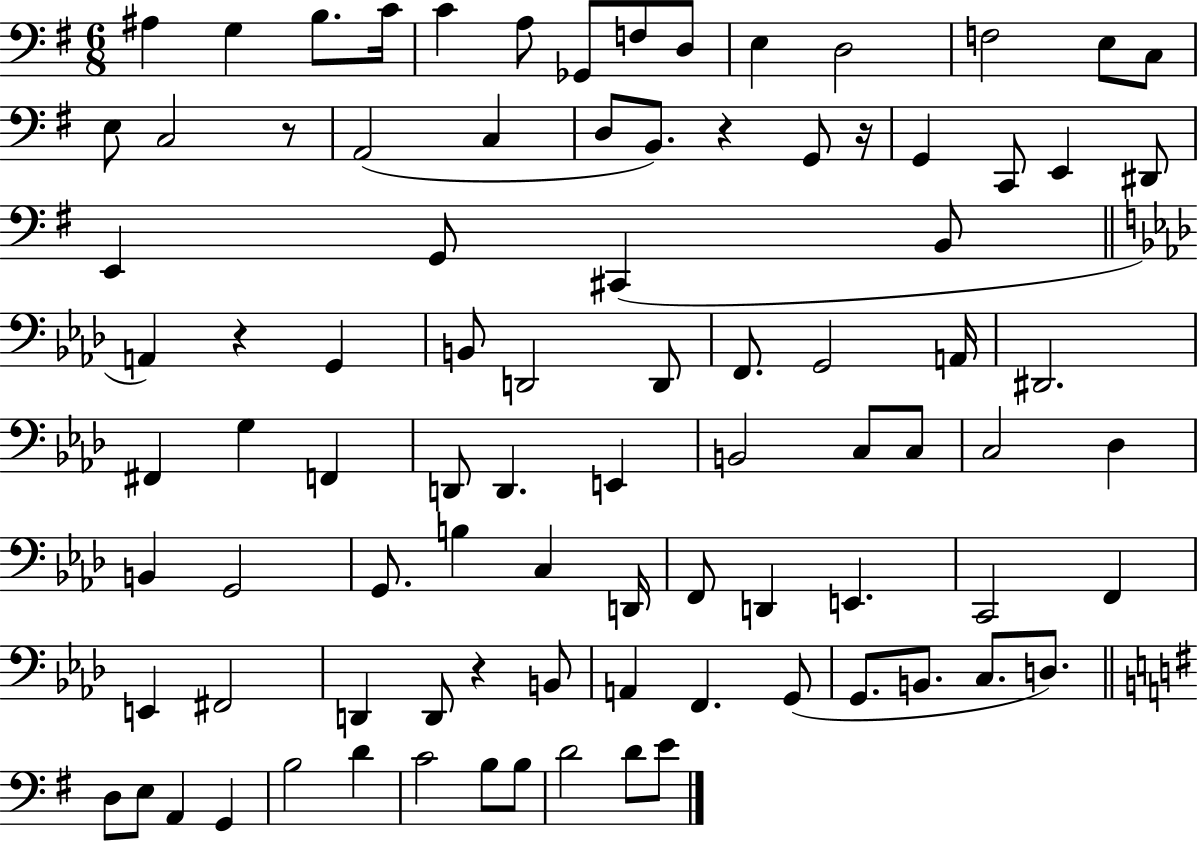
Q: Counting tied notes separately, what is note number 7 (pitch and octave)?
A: Gb2